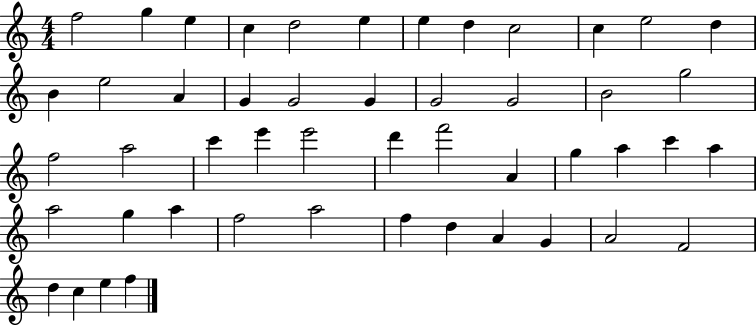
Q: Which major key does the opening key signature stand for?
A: C major